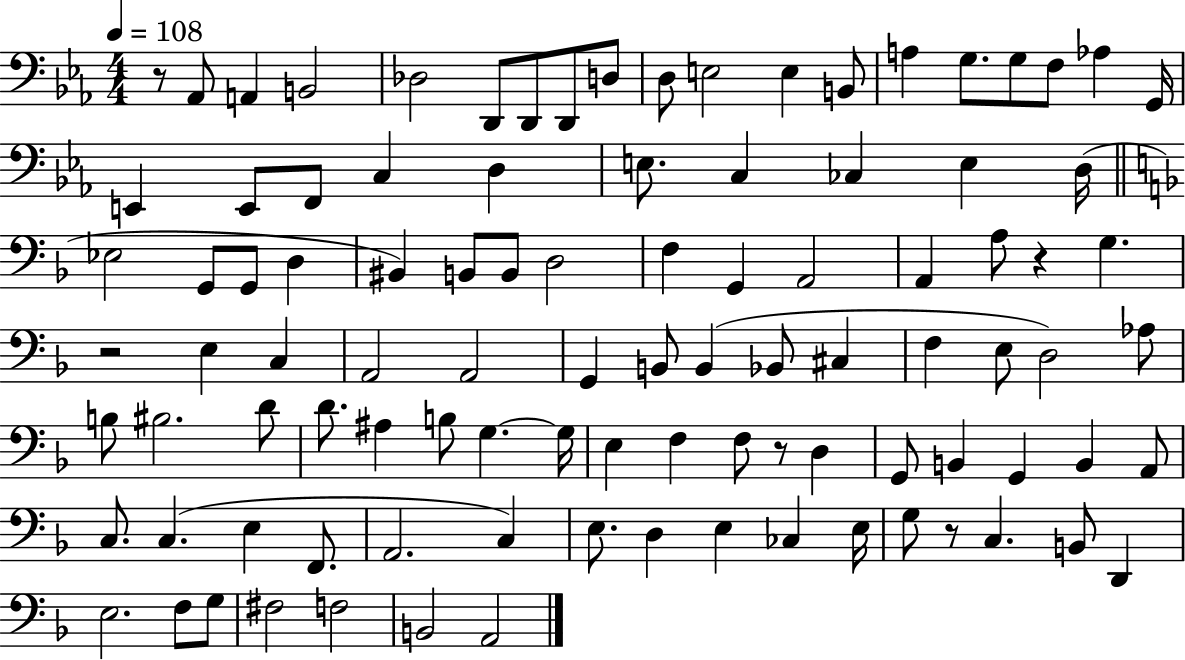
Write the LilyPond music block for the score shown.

{
  \clef bass
  \numericTimeSignature
  \time 4/4
  \key ees \major
  \tempo 4 = 108
  r8 aes,8 a,4 b,2 | des2 d,8 d,8 d,8 d8 | d8 e2 e4 b,8 | a4 g8. g8 f8 aes4 g,16 | \break e,4 e,8 f,8 c4 d4 | e8. c4 ces4 e4 d16( | \bar "||" \break \key f \major ees2 g,8 g,8 d4 | bis,4) b,8 b,8 d2 | f4 g,4 a,2 | a,4 a8 r4 g4. | \break r2 e4 c4 | a,2 a,2 | g,4 b,8 b,4( bes,8 cis4 | f4 e8 d2) aes8 | \break b8 bis2. d'8 | d'8. ais4 b8 g4.~ g16 | e4 f4 f8 r8 d4 | g,8 b,4 g,4 b,4 a,8 | \break c8. c4.( e4 f,8. | a,2. c4) | e8. d4 e4 ces4 e16 | g8 r8 c4. b,8 d,4 | \break e2. f8 g8 | fis2 f2 | b,2 a,2 | \bar "|."
}